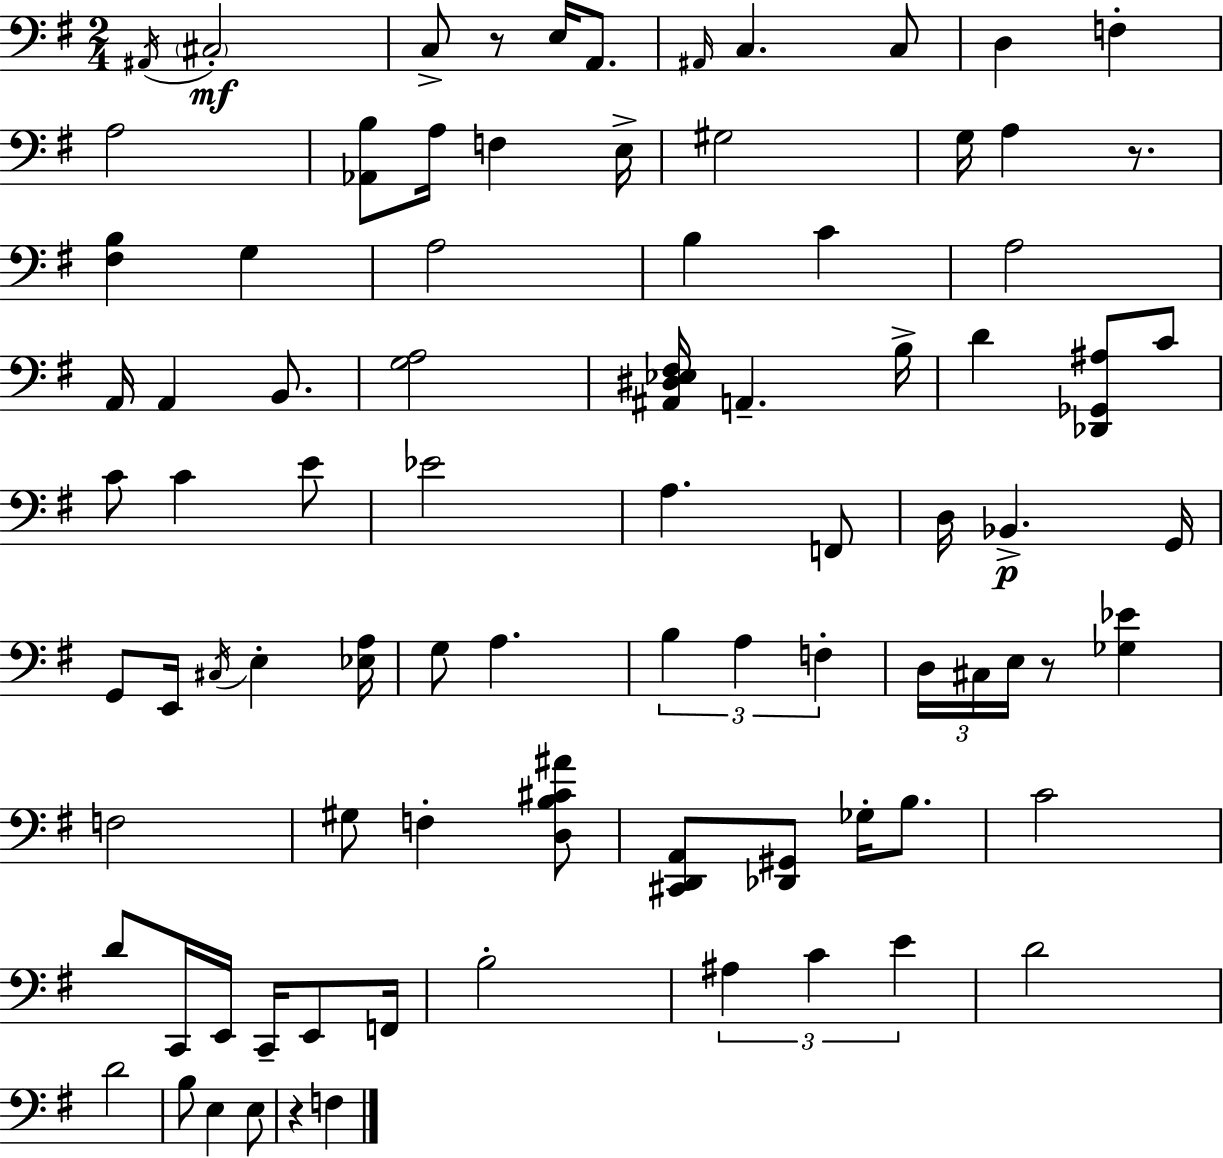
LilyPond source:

{
  \clef bass
  \numericTimeSignature
  \time 2/4
  \key g \major
  \acciaccatura { ais,16 }\mf \parenthesize cis2-. | c8-> r8 e16 a,8. | \grace { ais,16 } c4. c8 | d4 f4-. | \break a2 | <aes, b>8 a16 f4 e16-> | gis2 | g16 a4 r8. | \break <fis b>4 g4 | a2 | b4 c'4 | a2 | \break a,16 a,4 b,8. | <g a>2 | <ais, dis ees fis>16 a,4.-- b16-> | d'4 <des, ges, ais>8 c'8 | \break c'8 c'4 e'8 | ees'2 | a4. f,8 | d16 bes,4.->\p g,16 | \break g,8 e,16 \acciaccatura { cis16 } e4-. <ees a>16 | g8 a4. | \tuplet 3/2 { b4 a4 f4-. } | \tuplet 3/2 { d16 cis16 e16 } r8 <ges ees'>4 | \break f2 | gis8 f4-. <d b cis' ais'>8 | <cis, d, a,>8 <des, gis,>8 ges16-. b8. | c'2 | \break d'8 c,16 e,16 c,16-- e,8 f,16 | b2-. | \tuplet 3/2 { ais4 c'4 e'4 } | d'2 | \break d'2 | b8 e4 e8 | r4 f4 | \bar "|."
}